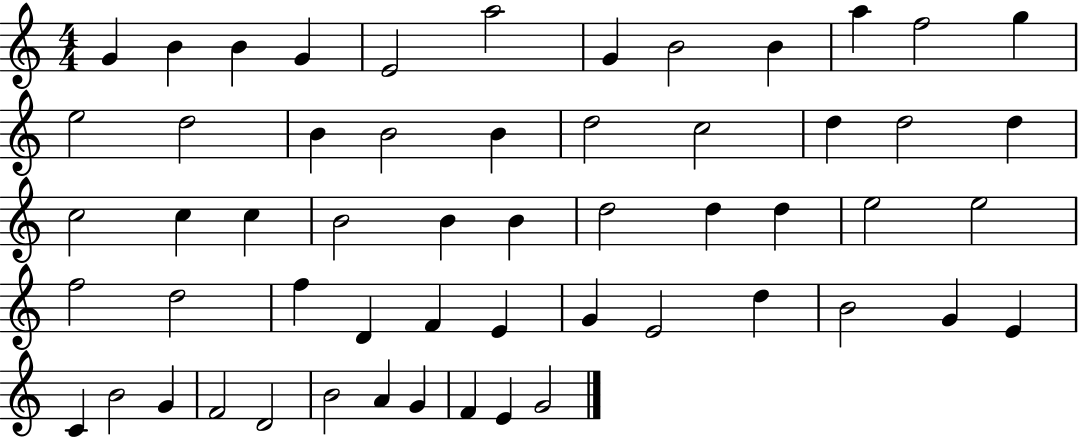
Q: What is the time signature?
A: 4/4